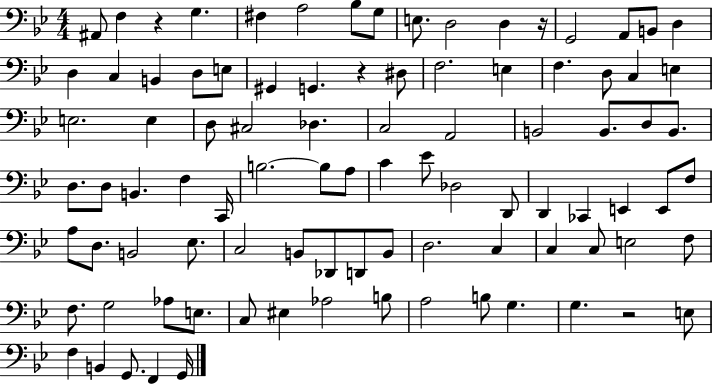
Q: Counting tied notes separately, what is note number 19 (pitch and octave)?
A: E3